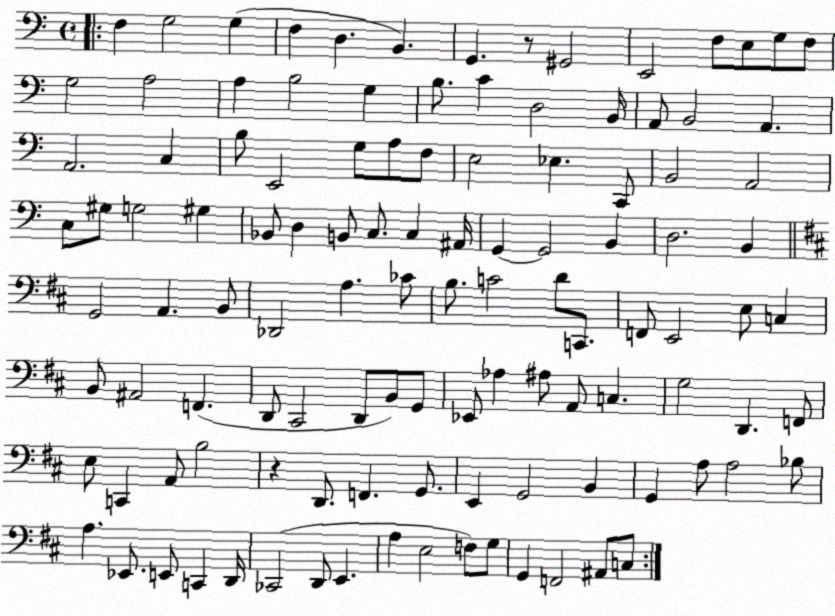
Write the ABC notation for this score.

X:1
T:
M:C
L:1/8
K:C clef=bass
|: F,2 G,4 (G,2 | F,2 D,3 B,,3) | G,,3 z ^G,,4 | E,,4 F, E, G, F, |
G,4 A,4 | A,2 B,4 G,2 | B,3/2 C2 D,4 B,,/2 | A,, B,,4 A,,3 |
A,,6 C,2 | B, E,,4 G, A, F, | E,4 _E,3 C,, | B,,4 A,,4 |
C, ^G, =G,4 ^G,2 | _B,, D,2 =B,, C,3/2 C,2 ^A,,/2 | G,,2- G,,4 B,,2 | D,6 B,,2 ||
K:D clef=bass
G,,4 A,,3 B,, | _D,,4 A,3 _C | B,3/2 =C4 D =C,,3/2 | =F,, E,,4 E, =C,2 |
B,, ^A,,4 (=F,,3 | D,, C,,4 D,, B,,) G,, | _E,, _A,2 ^A, =A,, =C,3 | G,4 D,,3 =F,, |
E, =C,,2 A,, B,4 | z2 D,,3/2 =F,,3 G,,3/2 | E,,2 G,,4 B,,2 | G,,2 A, A,4 _B, |
A,3 _E,,3/2 =E,, =C,,2 D,,/2 | (_C,,4 D,, E,,3 | A,2 E,4 =F,) G, | G,,2 =F,,4 ^A,, =C, :|